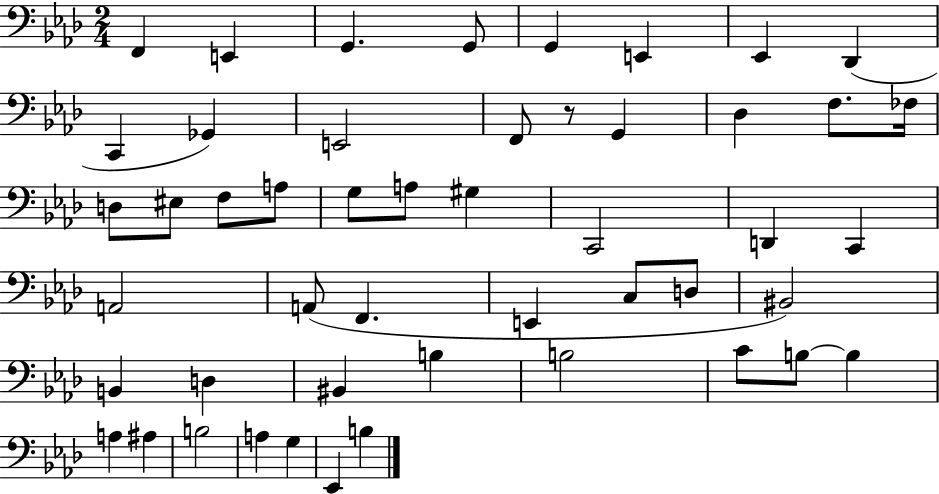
F2/q E2/q G2/q. G2/e G2/q E2/q Eb2/q Db2/q C2/q Gb2/q E2/h F2/e R/e G2/q Db3/q F3/e. Fb3/s D3/e E#3/e F3/e A3/e G3/e A3/e G#3/q C2/h D2/q C2/q A2/h A2/e F2/q. E2/q C3/e D3/e B#2/h B2/q D3/q B#2/q B3/q B3/h C4/e B3/e B3/q A3/q A#3/q B3/h A3/q G3/q Eb2/q B3/q